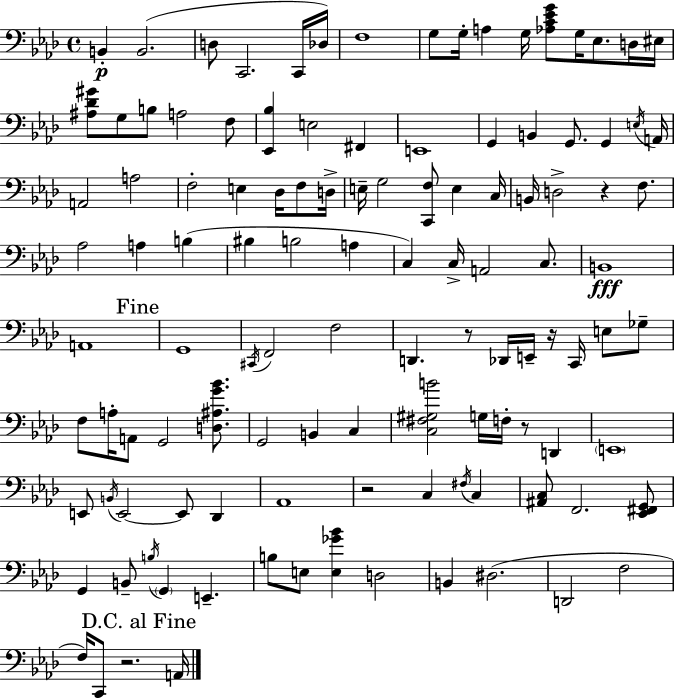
{
  \clef bass
  \time 4/4
  \defaultTimeSignature
  \key aes \major
  b,4-.\p b,2.( | d8 c,2. c,16 des16) | f1 | g8 g16-. a4 g16 <aes c' ees' g'>8 g16 ees8. d16 eis16 | \break <ais des' gis'>8 g8 b8 a2 f8 | <ees, bes>4 e2 fis,4 | e,1 | g,4 b,4 g,8. g,4 \acciaccatura { e16 } a,16 | \break a,2 a2 | f2-. e4 des16 f8 d16-> | e16-- g2 <c, f>8 e4 c16 | b,16 d2-> r4 f8. | \break aes2 a4 b4( | bis4 b2 a4 | c4) c16-> a,2 c8. | b,1\fff | \break a,1 | \once \override Score.RehearsalMark.break-visibility = #begin-of-line-invisible \once \override Score.RehearsalMark.self-alignment-X = #RIGHT \mark "Fine" g,1 | \acciaccatura { cis,16 } f,2 f2 | d,4. r8 des,16 e,16-- r16 c,16 e8 ges8-- | \break f8 a16-. a,8 g,2 <d ais g' bes'>8. | g,2 b,4 c4 | <c fis gis b'>2 g16 f16-. r8 d,4 | \parenthesize e,1 | \break e,8 \acciaccatura { b,16 } e,2~ e,8 des,4 | aes,1 | r2 c4 \acciaccatura { fis16 } c4 | <ais, c>8 f,2. <ees, fis, g,>8 | \break g,4 b,8-- \acciaccatura { b16 } \parenthesize g,4 e,4.-- | b8 e8 <e ges' bes'>4 d2 | b,4 dis2.( | d,2 f2 | \break f16) c,8 r2. a,16 | \once \override Score.RehearsalMark.break-visibility = #begin-of-line-invisible \once \override Score.RehearsalMark.self-alignment-X = #RIGHT \mark "D.C. al Fine" \bar "|."
}